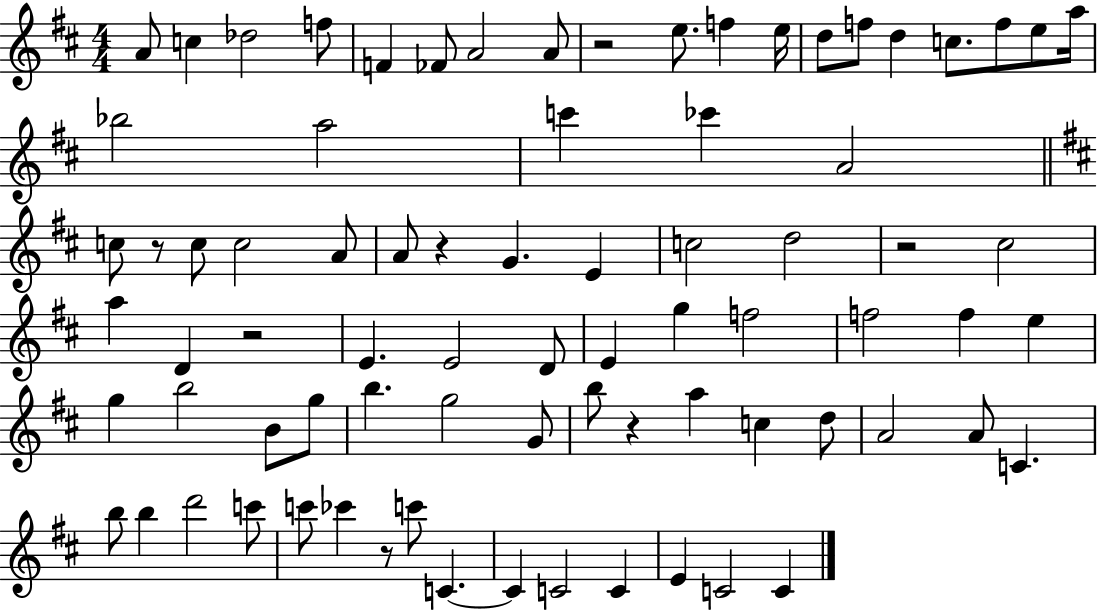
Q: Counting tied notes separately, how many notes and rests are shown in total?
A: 79